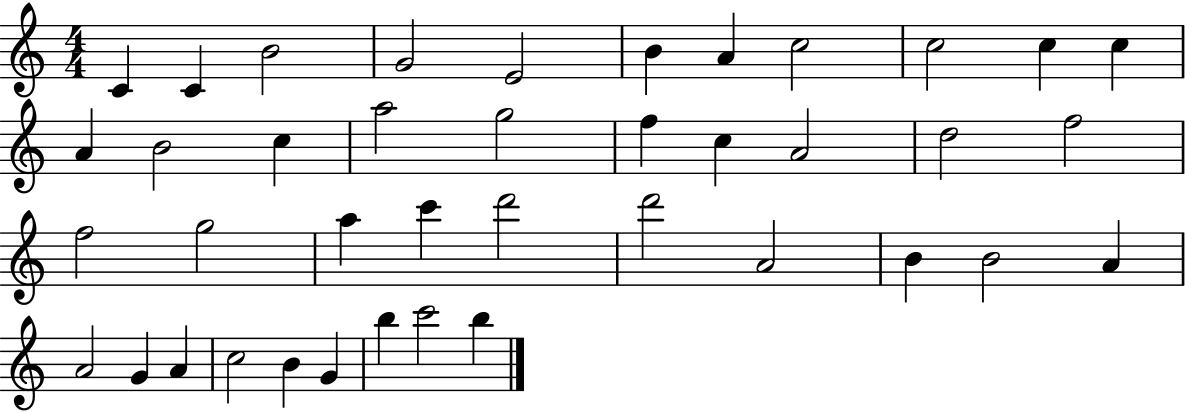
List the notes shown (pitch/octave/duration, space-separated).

C4/q C4/q B4/h G4/h E4/h B4/q A4/q C5/h C5/h C5/q C5/q A4/q B4/h C5/q A5/h G5/h F5/q C5/q A4/h D5/h F5/h F5/h G5/h A5/q C6/q D6/h D6/h A4/h B4/q B4/h A4/q A4/h G4/q A4/q C5/h B4/q G4/q B5/q C6/h B5/q